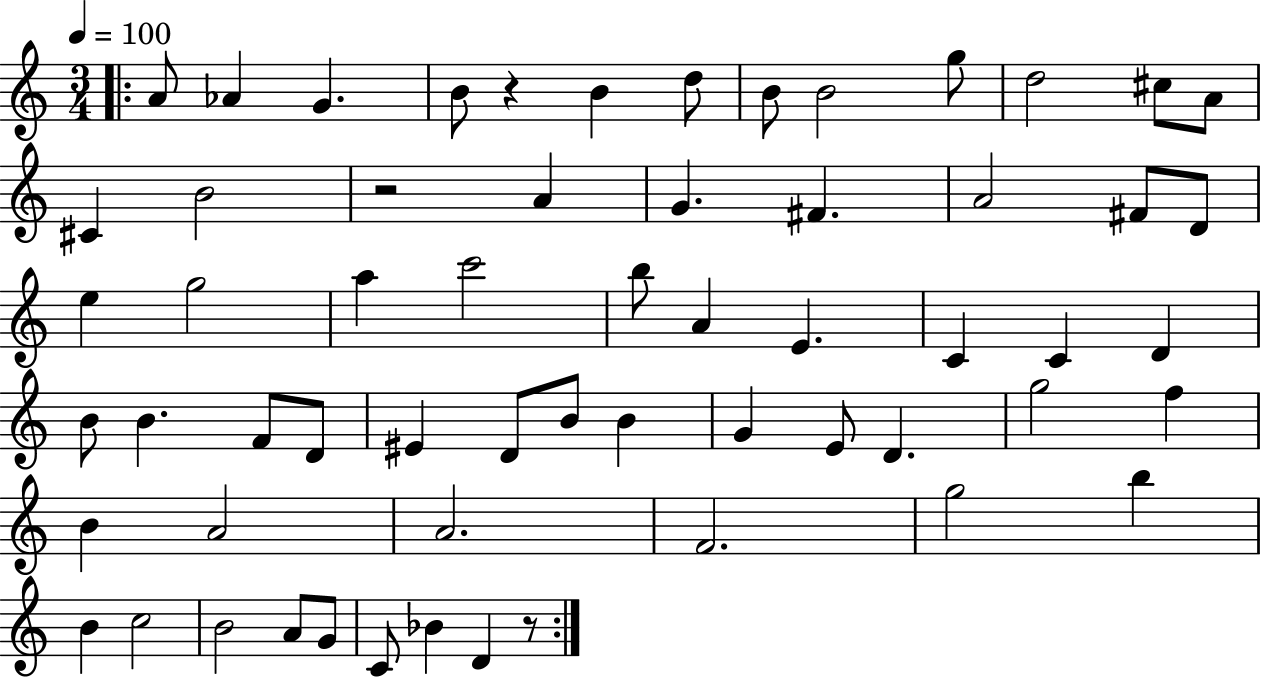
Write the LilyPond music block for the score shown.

{
  \clef treble
  \numericTimeSignature
  \time 3/4
  \key c \major
  \tempo 4 = 100
  \repeat volta 2 { \bar ".|:" a'8 aes'4 g'4. | b'8 r4 b'4 d''8 | b'8 b'2 g''8 | d''2 cis''8 a'8 | \break cis'4 b'2 | r2 a'4 | g'4. fis'4. | a'2 fis'8 d'8 | \break e''4 g''2 | a''4 c'''2 | b''8 a'4 e'4. | c'4 c'4 d'4 | \break b'8 b'4. f'8 d'8 | eis'4 d'8 b'8 b'4 | g'4 e'8 d'4. | g''2 f''4 | \break b'4 a'2 | a'2. | f'2. | g''2 b''4 | \break b'4 c''2 | b'2 a'8 g'8 | c'8 bes'4 d'4 r8 | }
}